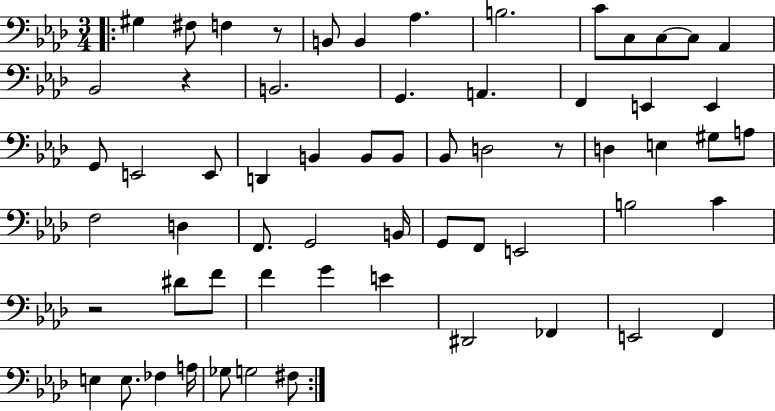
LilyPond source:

{
  \clef bass
  \numericTimeSignature
  \time 3/4
  \key aes \major
  \repeat volta 2 { \bar ".|:" gis4 fis8 f4 r8 | b,8 b,4 aes4. | b2. | c'8 c8 c8~ c8 aes,4 | \break bes,2 r4 | b,2. | g,4. a,4. | f,4 e,4 e,4 | \break g,8 e,2 e,8 | d,4 b,4 b,8 b,8 | bes,8 d2 r8 | d4 e4 gis8 a8 | \break f2 d4 | f,8. g,2 b,16 | g,8 f,8 e,2 | b2 c'4 | \break r2 dis'8 f'8 | f'4 g'4 e'4 | dis,2 fes,4 | e,2 f,4 | \break e4 e8. fes4 a16 | ges8 g2 fis8 | }
}